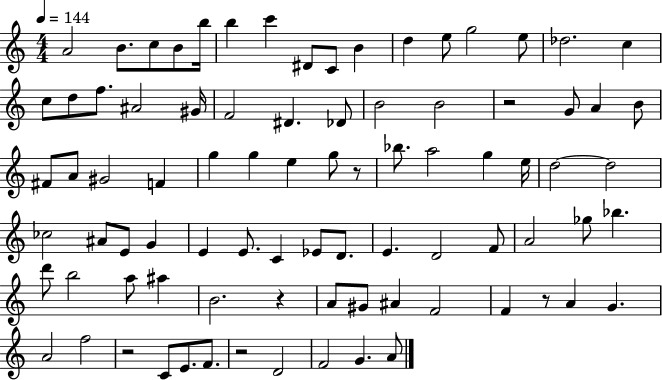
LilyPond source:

{
  \clef treble
  \numericTimeSignature
  \time 4/4
  \key c \major
  \tempo 4 = 144
  a'2 b'8. c''8 b'8 b''16 | b''4 c'''4 dis'8 c'8 b'4 | d''4 e''8 g''2 e''8 | des''2. c''4 | \break c''8 d''8 f''8. ais'2 gis'16 | f'2 dis'4. des'8 | b'2 b'2 | r2 g'8 a'4 b'8 | \break fis'8 a'8 gis'2 f'4 | g''4 g''4 e''4 g''8 r8 | bes''8. a''2 g''4 e''16 | d''2~ d''2 | \break ces''2 ais'8 e'8 g'4 | e'4 e'8. c'4 ees'8 d'8. | e'4. d'2 f'8 | a'2 ges''8 bes''4. | \break d'''8 b''2 a''8 ais''4 | b'2. r4 | a'8 gis'8 ais'4 f'2 | f'4 r8 a'4 g'4. | \break a'2 f''2 | r2 c'8 e'8. f'8. | r2 d'2 | f'2 g'4. a'8 | \break \bar "|."
}